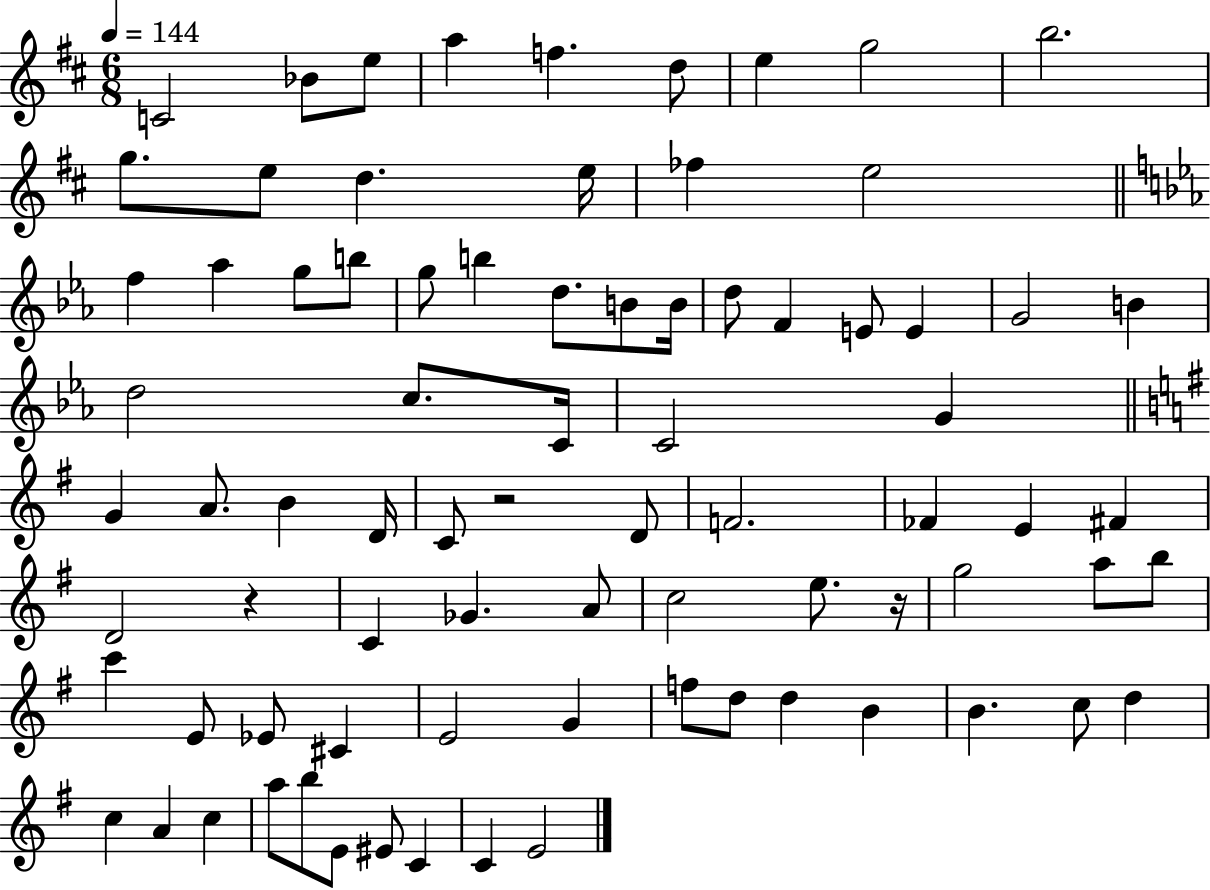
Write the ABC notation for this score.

X:1
T:
M:6/8
L:1/8
Q:1/4=144
K:D
=C4 _B e | a2 =f3 d | e2 g4 | b6 |
g3/2 e d3 e/2 | _f2 e4 ||
K:Eb
f2 a2 g =b | g =b2 d3/2 =B =B/2 | d F2 =E =E2 | G4 =B2 |
d4 c3/2 C/2 | C4 G2 ||
K:G
G2 A3/2 B2 D/2 | C z4 D | =F6 | _F2 E2 ^F2 |
D4 z2 | C2 _G3 A | c4 e3/2 z/2 | g4 a b |
c'2 E _E ^C2 | E4 G2 | =f d d2 B2 | B3 c d2 |
c2 A2 c2 | a b E ^E C2 | C2 E4 |]